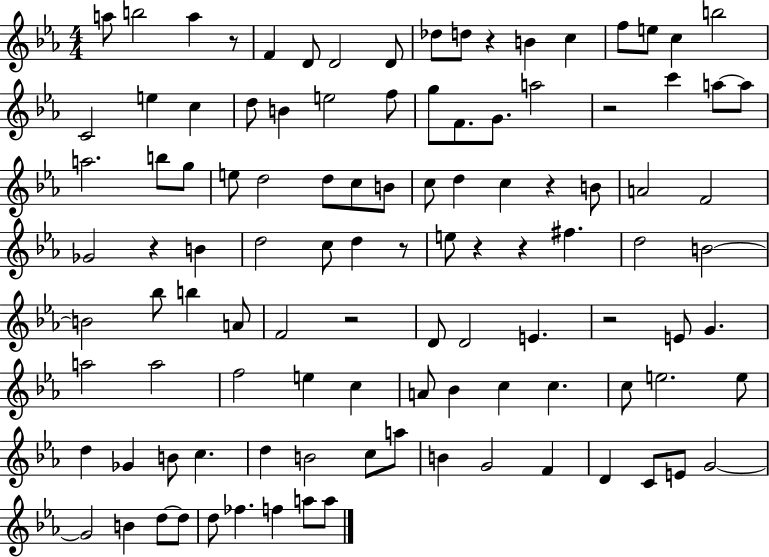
X:1
T:
M:4/4
L:1/8
K:Eb
=a =b4 =a2 z | F2 D D4 D | _d =d z2 =B2 c2 | f =e c2 =b4 |
C4 =e2 c2 | d =B2 =e4 f | g F3/2 G3/2 =a4 | z4 c'2 =a- =a |
=a6 =b g | =e d4 d c =B | c d2 c2 z2 =B | =A4 F4 |
_G4 z2 =B2 | d4 c d2 z | =e z2 z2 ^f3 | d4 =B4- |
=B4 _b =b2 =A | F4 z4 | D D4 =E3 | z4 =E G3 |
=a4 =a4 | f4 =e2 c2 | =A B2 c2 c3 | c =e6 =e |
d2 _G2 =B c3 | d2 =B4 c =a | =B2 G4 F2 | D2 C =E G4- |
G4 =B2 d- d | d _f3 =f2 =a =a |]